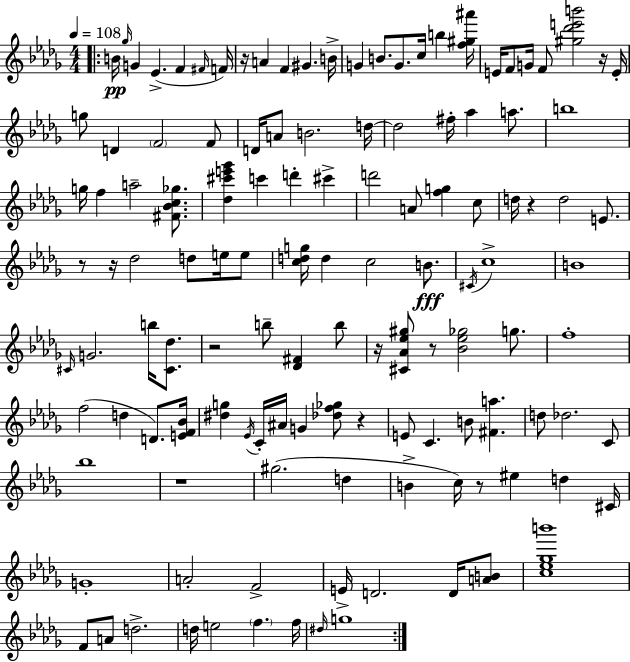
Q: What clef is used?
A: treble